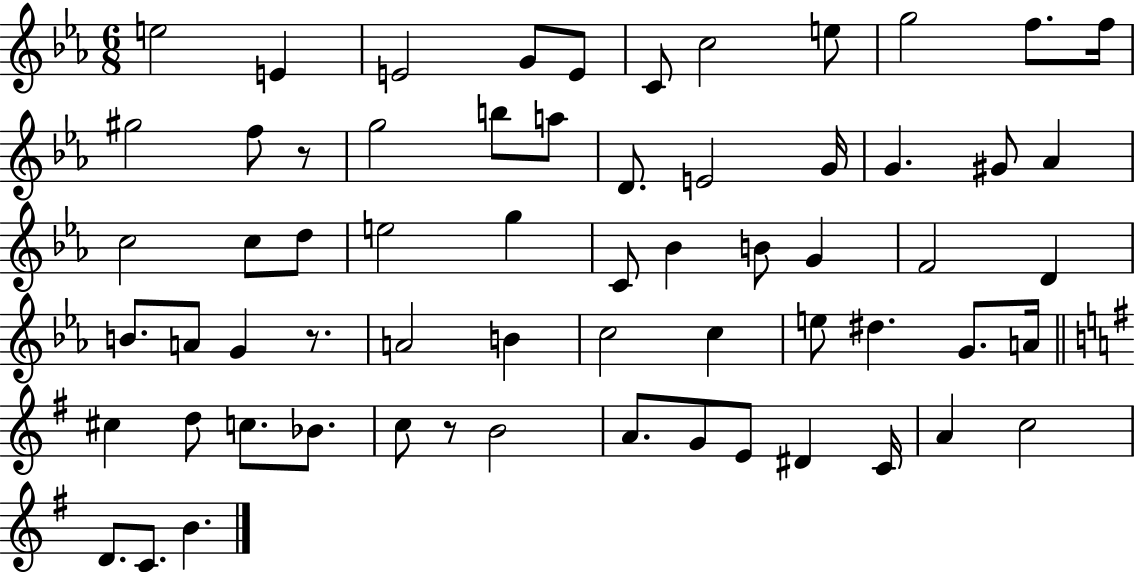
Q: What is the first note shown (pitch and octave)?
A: E5